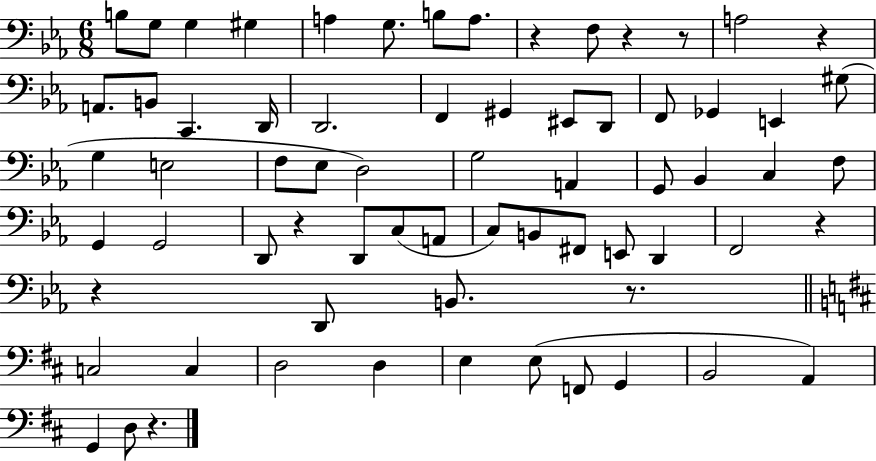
{
  \clef bass
  \numericTimeSignature
  \time 6/8
  \key ees \major
  b8 g8 g4 gis4 | a4 g8. b8 a8. | r4 f8 r4 r8 | a2 r4 | \break a,8. b,8 c,4. d,16 | d,2. | f,4 gis,4 eis,8 d,8 | f,8 ges,4 e,4 gis8( | \break g4 e2 | f8 ees8 d2) | g2 a,4 | g,8 bes,4 c4 f8 | \break g,4 g,2 | d,8 r4 d,8 c8( a,8 | c8) b,8 fis,8 e,8 d,4 | f,2 r4 | \break r4 d,8 b,8. r8. | \bar "||" \break \key b \minor c2 c4 | d2 d4 | e4 e8( f,8 g,4 | b,2 a,4) | \break g,4 d8 r4. | \bar "|."
}